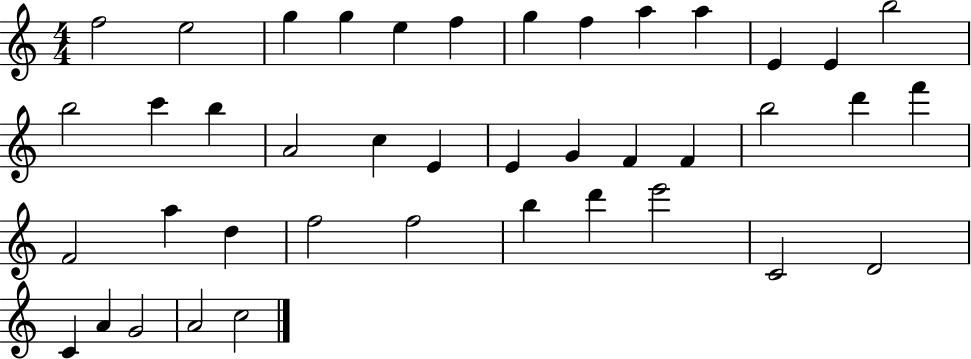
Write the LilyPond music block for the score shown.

{
  \clef treble
  \numericTimeSignature
  \time 4/4
  \key c \major
  f''2 e''2 | g''4 g''4 e''4 f''4 | g''4 f''4 a''4 a''4 | e'4 e'4 b''2 | \break b''2 c'''4 b''4 | a'2 c''4 e'4 | e'4 g'4 f'4 f'4 | b''2 d'''4 f'''4 | \break f'2 a''4 d''4 | f''2 f''2 | b''4 d'''4 e'''2 | c'2 d'2 | \break c'4 a'4 g'2 | a'2 c''2 | \bar "|."
}